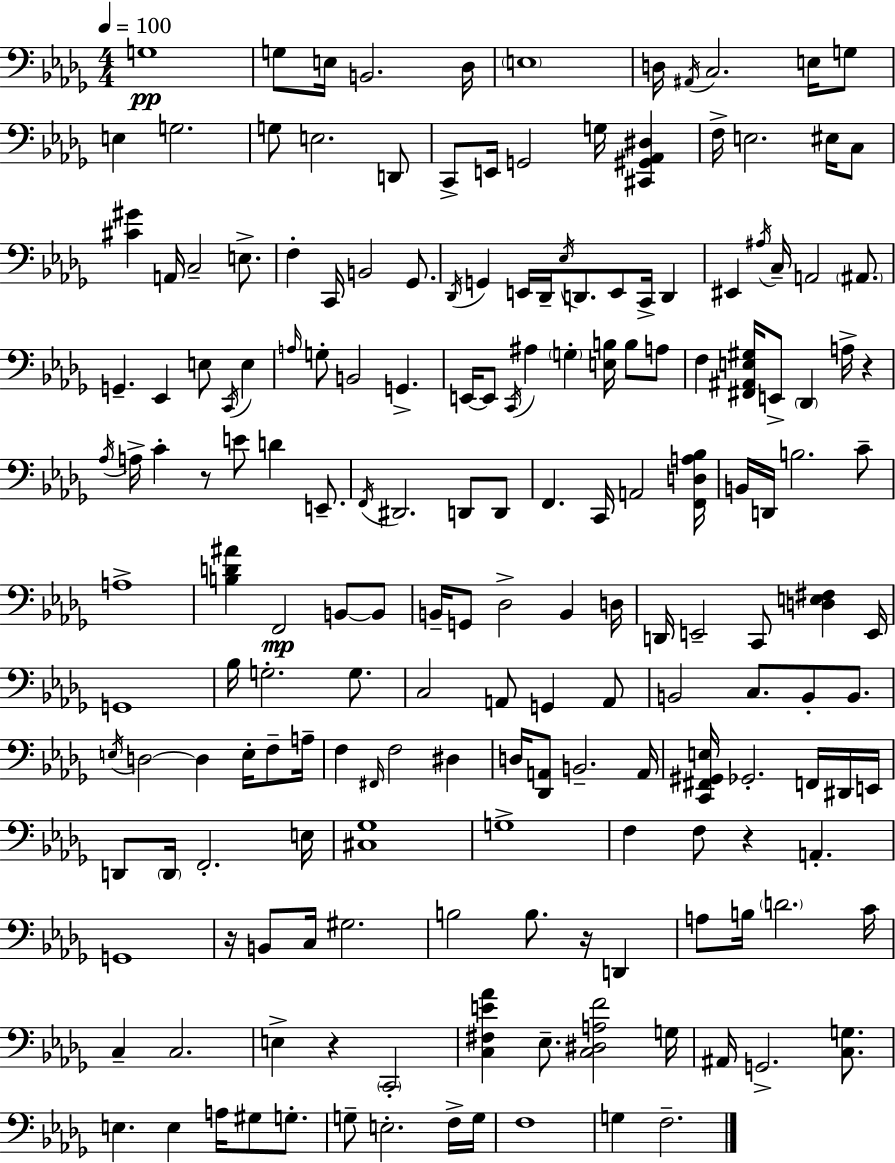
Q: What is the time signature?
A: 4/4